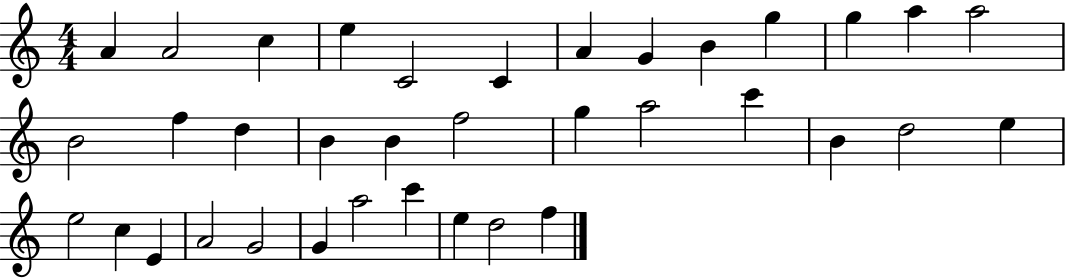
A4/q A4/h C5/q E5/q C4/h C4/q A4/q G4/q B4/q G5/q G5/q A5/q A5/h B4/h F5/q D5/q B4/q B4/q F5/h G5/q A5/h C6/q B4/q D5/h E5/q E5/h C5/q E4/q A4/h G4/h G4/q A5/h C6/q E5/q D5/h F5/q